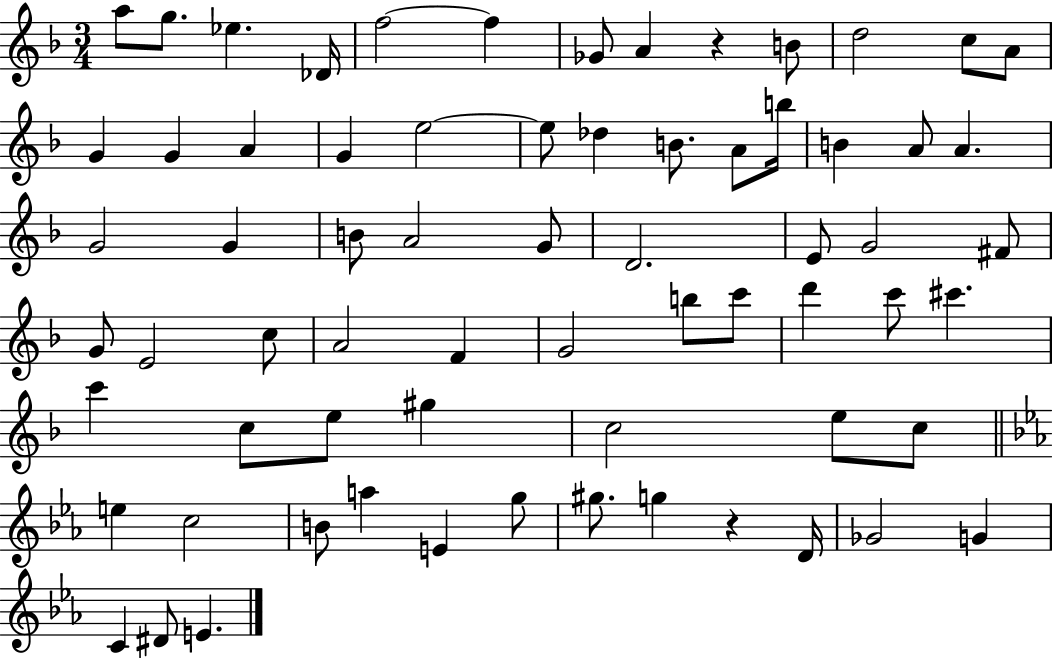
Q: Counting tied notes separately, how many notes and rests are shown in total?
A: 68